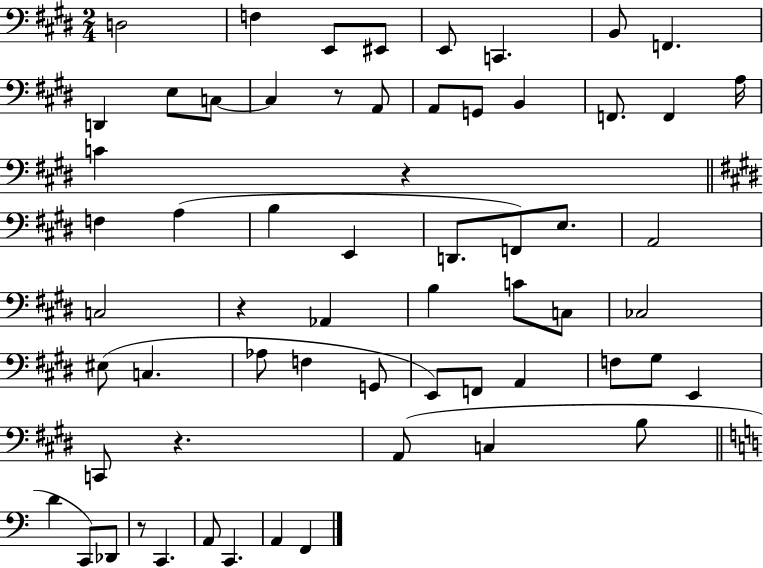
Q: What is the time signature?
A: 2/4